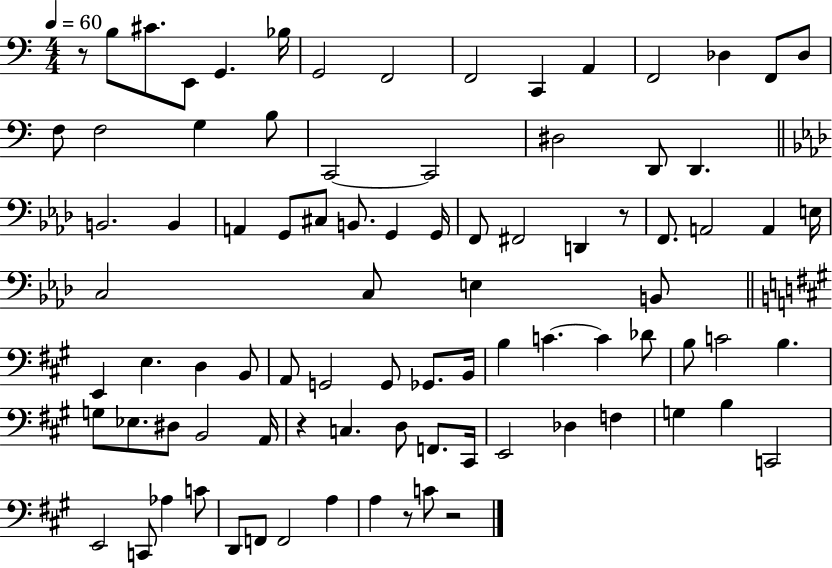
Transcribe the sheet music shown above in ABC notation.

X:1
T:
M:4/4
L:1/8
Q:1/4=60
K:C clef=bass
z B, ^C3/2 E,, G,,3 _B,/2 | G,,4 F,,4 | F,,4 C,,2 A,,2 | F,,4 _D,2 F,, _D, |
F, F,4 G,2 B, | C,,4- C,,4 | ^D,4 =D,, =D,,3 ||
K:Ab clef=bass
=B,,6 =B,,2 | =A,,2 G,, ^C, =B,,3/2 G,,2 G,,/2 | F,, ^F,,4 =D,,2 z | F,,3/2 =A,,4 =A,,2 =E,/2 |
C,4 C, =E,2 =B,, ||
K:A clef=bass
E,,2 E,3 D,2 B,, | A,, =G,,4 =G,, _G,,3/2 B,,/2 | B,2 =C3- =C2 _D | B, =C4 B,3 |
=G, _E,3/2 ^D, B,,4 A,,/2 | z2 =C,3 D, =F,,3/2 ^C,,/2 | E,,4 _D,2 =F,2 | =G,2 B,2 =C,,4 |
E,,4 =C,, _A,2 =C | D,, =F,, =F,,4 A,2 | A,2 z =C z4 |]